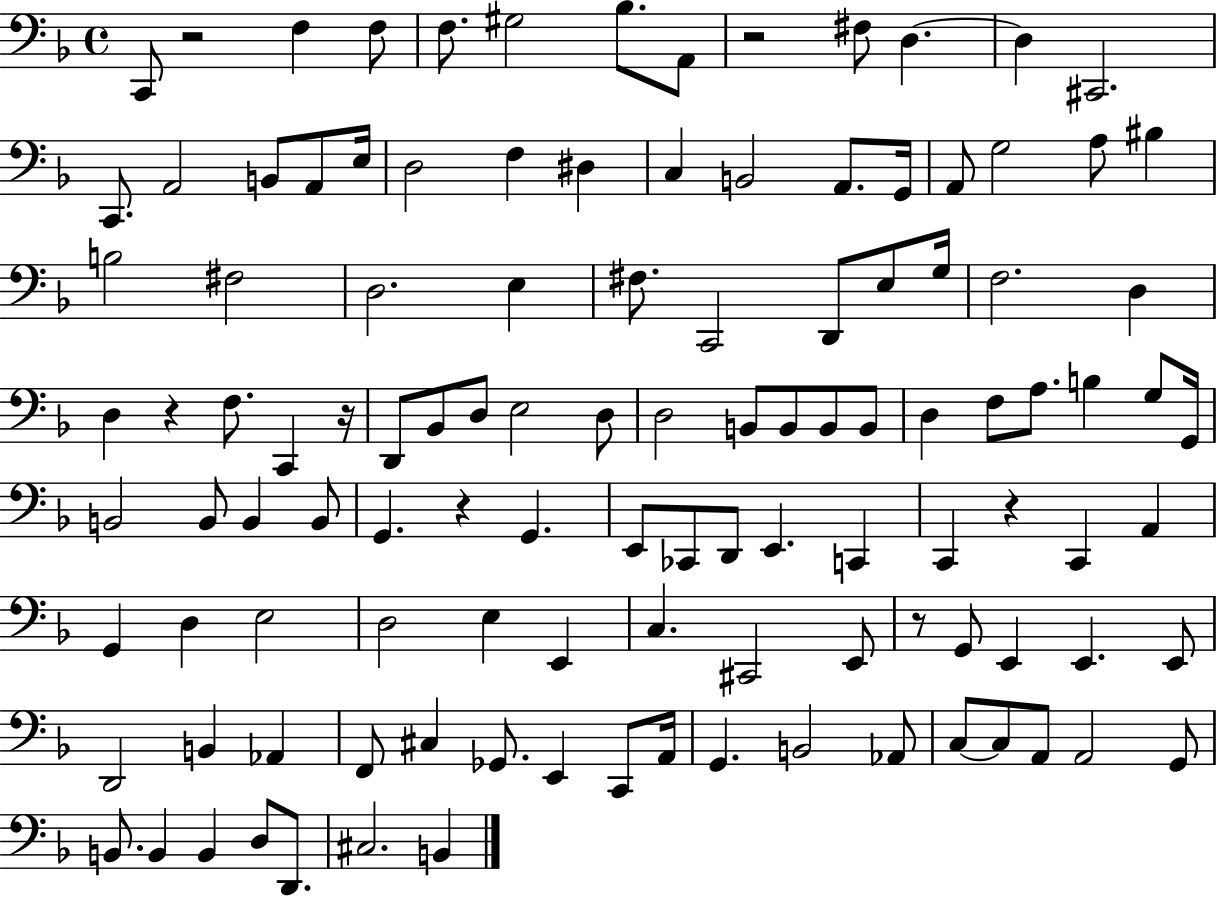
{
  \clef bass
  \time 4/4
  \defaultTimeSignature
  \key f \major
  c,8 r2 f4 f8 | f8. gis2 bes8. a,8 | r2 fis8 d4.~ | d4 cis,2. | \break c,8. a,2 b,8 a,8 e16 | d2 f4 dis4 | c4 b,2 a,8. g,16 | a,8 g2 a8 bis4 | \break b2 fis2 | d2. e4 | fis8. c,2 d,8 e8 g16 | f2. d4 | \break d4 r4 f8. c,4 r16 | d,8 bes,8 d8 e2 d8 | d2 b,8 b,8 b,8 b,8 | d4 f8 a8. b4 g8 g,16 | \break b,2 b,8 b,4 b,8 | g,4. r4 g,4. | e,8 ces,8 d,8 e,4. c,4 | c,4 r4 c,4 a,4 | \break g,4 d4 e2 | d2 e4 e,4 | c4. cis,2 e,8 | r8 g,8 e,4 e,4. e,8 | \break d,2 b,4 aes,4 | f,8 cis4 ges,8. e,4 c,8 a,16 | g,4. b,2 aes,8 | c8~ c8 a,8 a,2 g,8 | \break b,8. b,4 b,4 d8 d,8. | cis2. b,4 | \bar "|."
}